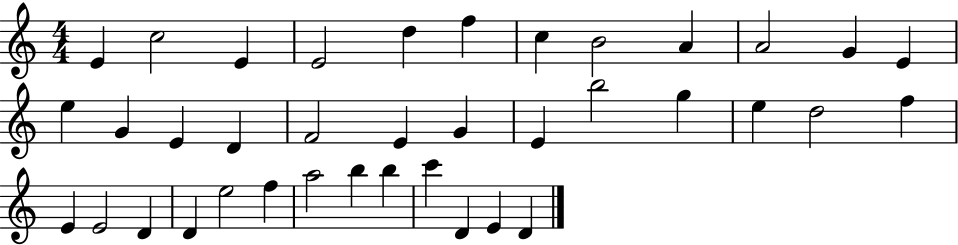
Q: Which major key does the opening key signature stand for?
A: C major